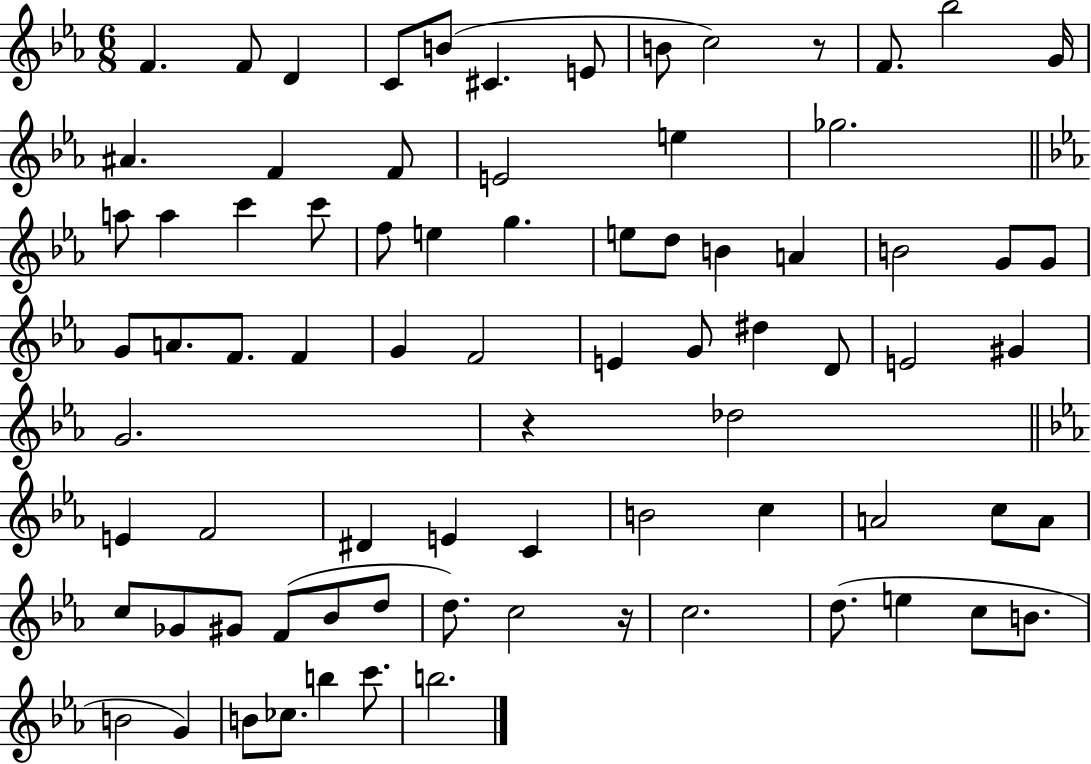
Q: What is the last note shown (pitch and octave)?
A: B5